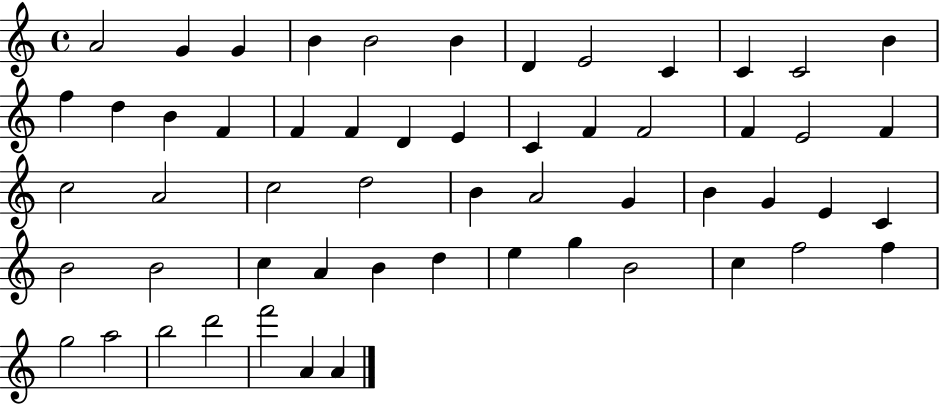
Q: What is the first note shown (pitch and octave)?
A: A4